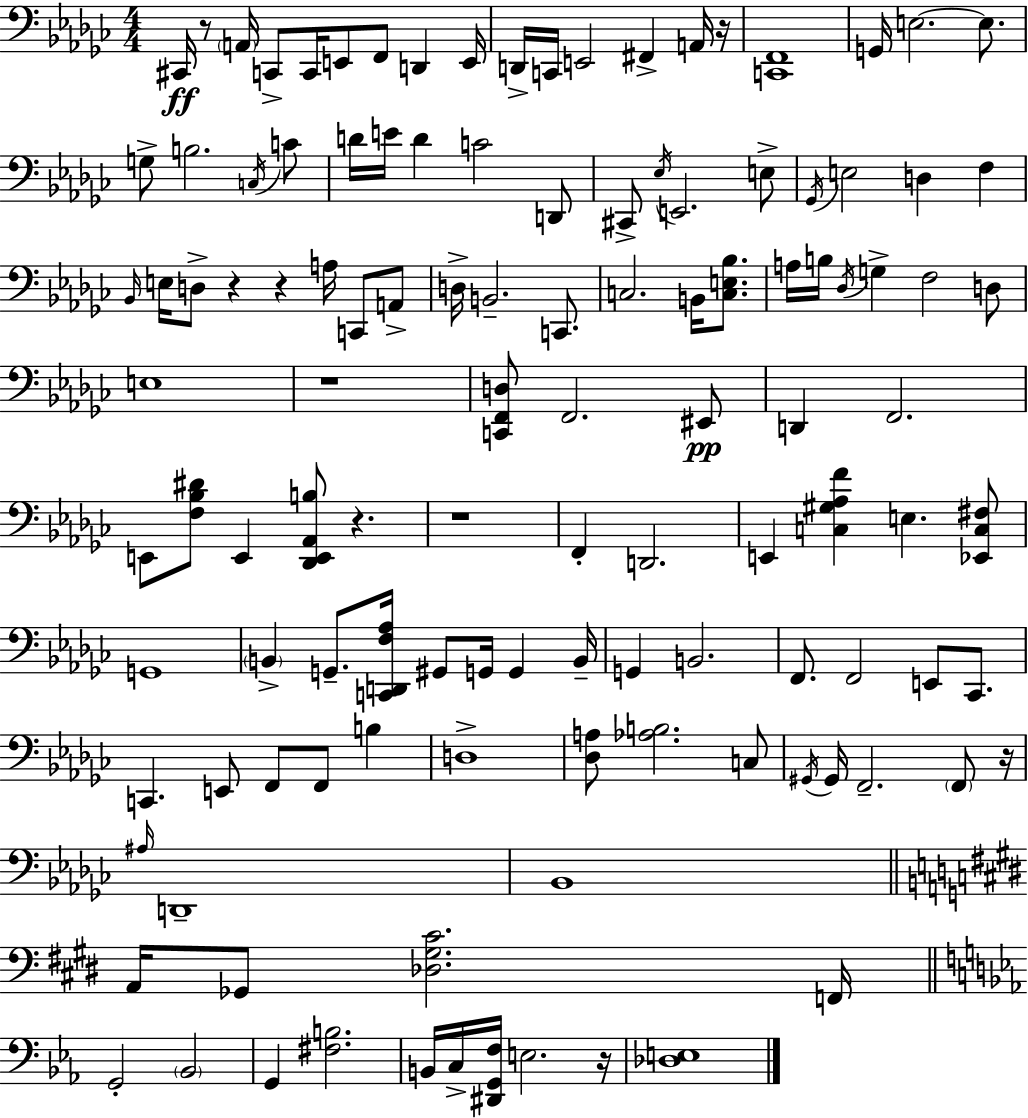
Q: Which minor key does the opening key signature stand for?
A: Eb minor